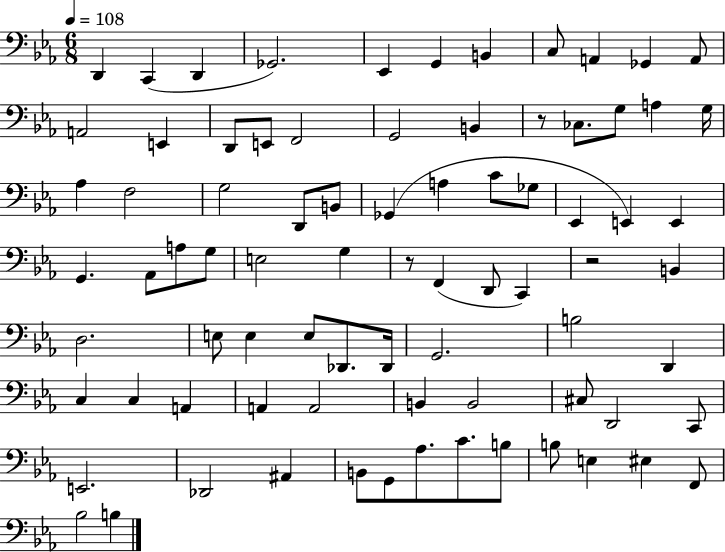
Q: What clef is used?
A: bass